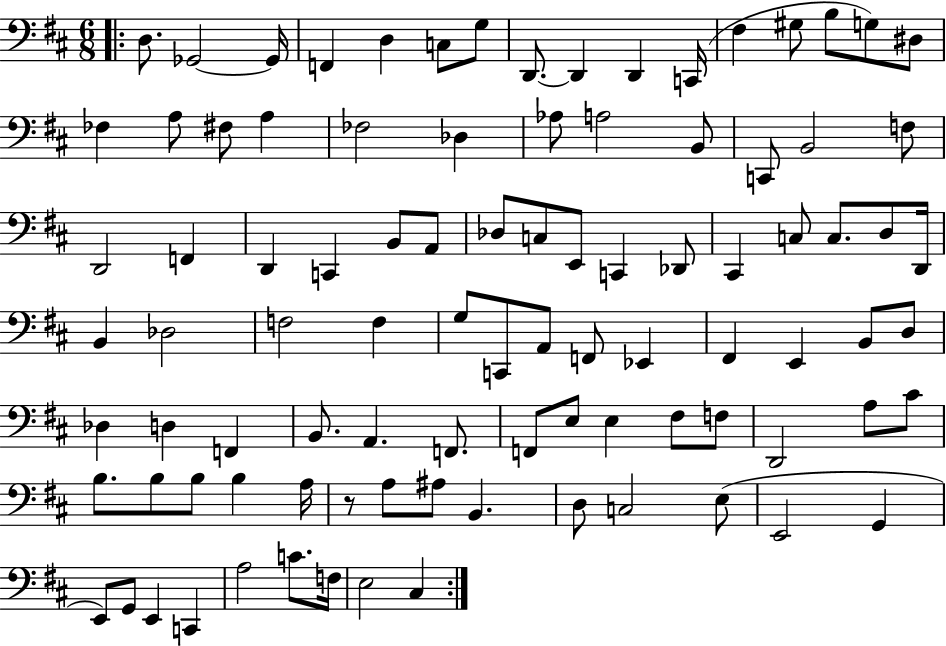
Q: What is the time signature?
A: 6/8